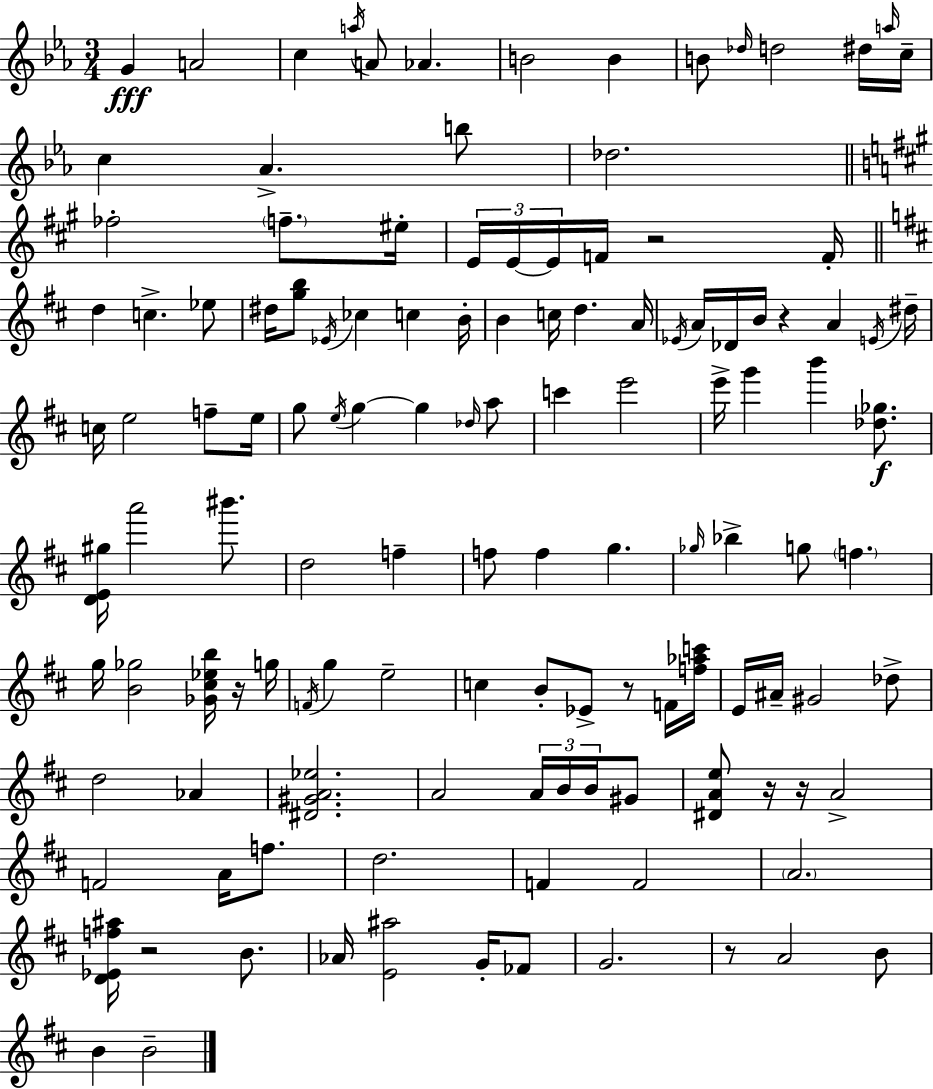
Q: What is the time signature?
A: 3/4